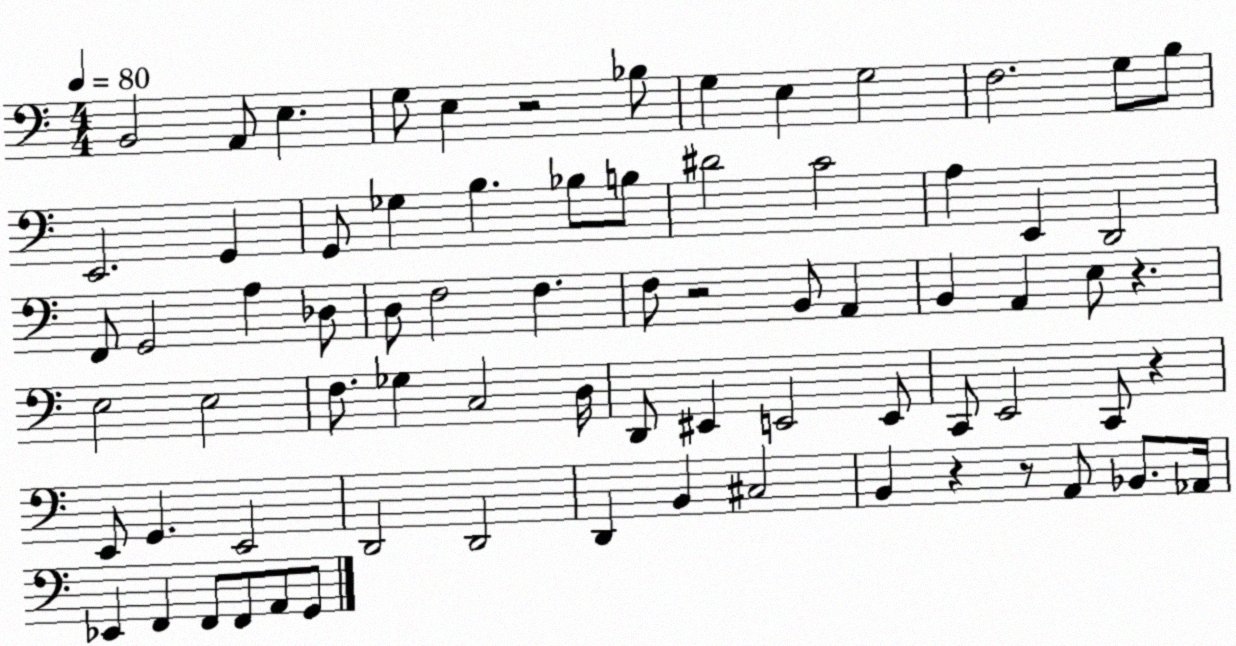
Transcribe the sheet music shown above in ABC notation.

X:1
T:
M:4/4
L:1/8
Q:1/4=80
K:C clef=bass
B,,4 A,, E,3 | G, E,2 z4 _B, | G,2 E,2 G,4 | F,6 G, B, |
E,,6 G,,2 | G,, _G,2 B,3 _B, =B, | ^D4 C4 | A,2 E,,2 D,,4 |
F,, G,,4 A,2 _D, | D, F,4 F,3 | F, z4 B,, A,,2 | B,,2 A,,2 E, z3 |
E,4 E,4 | F,3/2 _G,2 C,4 D,/2 | D,, ^E,,2 =E,,4 =E,, | C,, E,,4 C,, z2 |
E,, G,,3 E,,4 | D,,4 D,,4 | D,,2 B,,2 ^C,4 | B,,2 z2 z A,, _B,,3/2 _A,,/2 |
_E,,2 F,,2 F,, F,, A,, G,, |]